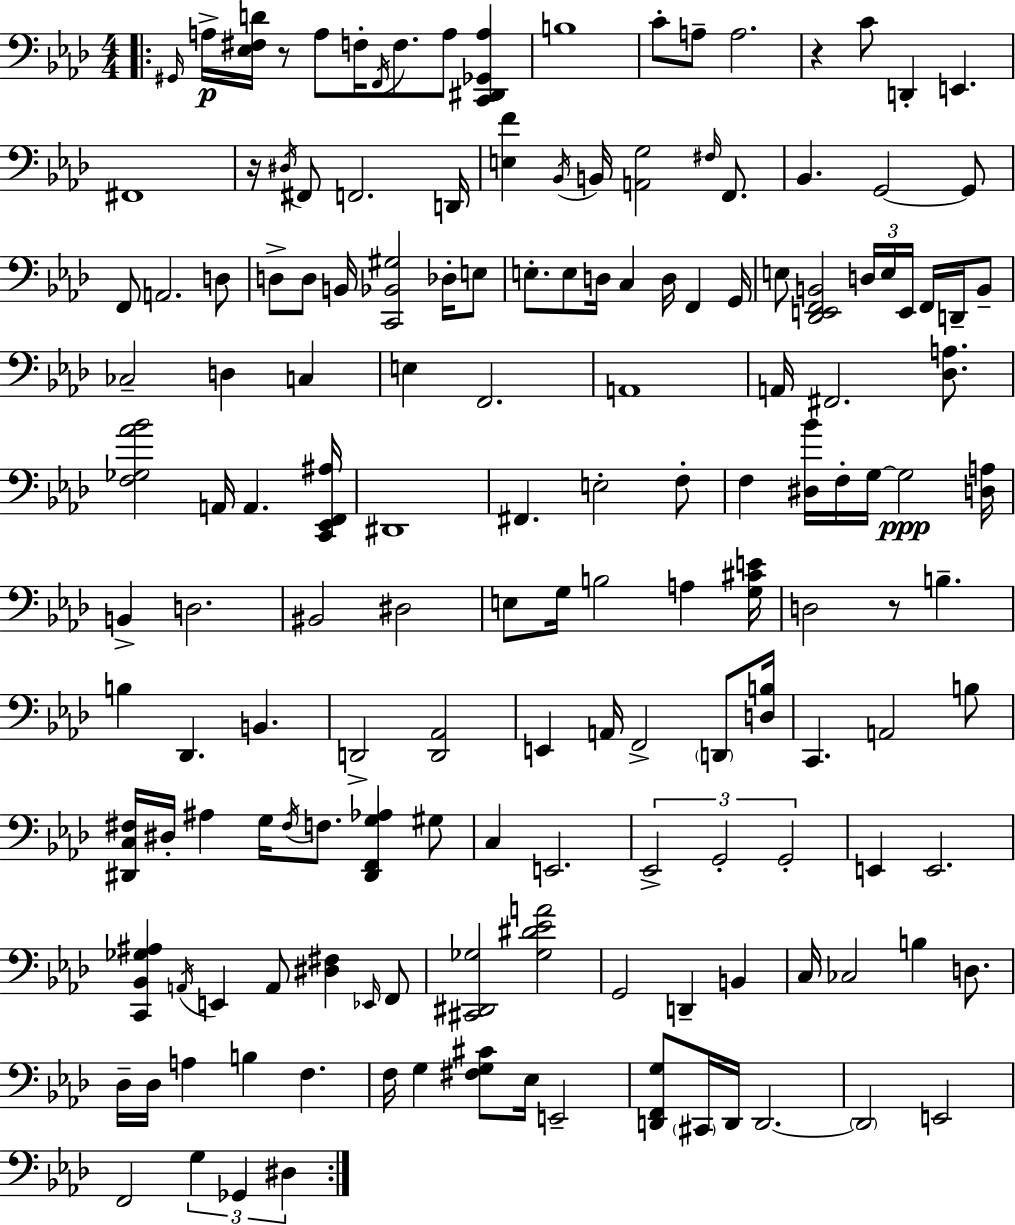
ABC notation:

X:1
T:
M:4/4
L:1/8
K:Fm clef=bass
|: {^G,,/2} !p!!accent!=A,/2 [E,^F,=D]/2 z =A, .=F,/2 {/=F,,/2} =F,3/2 =A, [C,,^D,,_G,,=A,]2 | =B,8 | .C !tenuto!=A, =A,6 | z2 C .=D,,2 =E,,3 |
^F,,8 | z/2 {/^D,/2} ^F,, =F,,6 =D,,/2 | [=E,F]2 {/B,,/2} =B,,/2 [=A,,G,]4 {^F,/2} =F,,3/2 | B,,3 G,,4- G,, |
F,, =A,,6 =D, | !accent!=D, =D, =B,,/2 [C,,_B,,^G,]4 ._D,/2 =E, | .=E,3/2 =E, =D,/2 C,2 =D,/2 F,,2 G,,/2 | =E, [D,,=E,,F,,=B,,]4 (3=D,/2 =E,/2 =E,,/2 F,,/2 !tenuto!=D,,/2 !tenuto!=B,, |
!tenuto!_C,4 =D,2 =C,2 | =E,2 F,,6 | =A,,8 | =A,,/2 ^F,,6 [D,=A,]3/2 |
[F,_G,AB]4 =A,,/2 =A,,3 [C,,E,,F,,^A,]/2 | ^D,,8 | ^F,,3 .=E,4 .=F, | F,2 [^D,B]/2 .F,/2 G,/2- !ppp!G,4 [=D,=A,]/2 |
!accent!=B,,2 =D,6 | ^B,,4 ^D,4 | =E, G,/2 =B,4 =A,2 [G,^C=E]/2 | =D,4 z !tenuto!=B,3 |
=B,2 D,,3 =B,,3 | !accent!=D,,4 [=D,,A,,]4 | =E,,2 =A,,/2 !accent!F,,4 =D,, [=D,=B,]/2 | C,,3 =A,,4 =B, |
[^D,,C,^F,]/2 .^D,/2 ^A,2 G,/2 {/^F,/2} =F,3/2 [^D,,=F,,G,_A,]2 ^G, | C,2 =E,,6 | (3!accent!E,,4 .G,,4 .G,,4 | =E,,2 =E,,6 |
[C,,B,,_G,^A,]2 {/=A,,/2} =E,,2 =A,, [^D,^F,]2 {_E,,/2} =F,, | [^C,,^D,,_G,]4 [_G,^DE=A]4 | G,,4 !tenuto!=D,,2 =B,,2 | C,/2 _C,4 =B,2 =D,3/2 |
!tenuto!D,/2 D,/2 =A,2 =B,2 F,3 | F,/2 G,2 [^F,G,^C] E,/2 !tenuto!=E,,4 | [=D,,F,,G,] ^C,,/2 =D,,/2 =D,,6- | =D,,4 =E,,4 |
F,,4 (3G,2 _G,,2 ^D,2 :|